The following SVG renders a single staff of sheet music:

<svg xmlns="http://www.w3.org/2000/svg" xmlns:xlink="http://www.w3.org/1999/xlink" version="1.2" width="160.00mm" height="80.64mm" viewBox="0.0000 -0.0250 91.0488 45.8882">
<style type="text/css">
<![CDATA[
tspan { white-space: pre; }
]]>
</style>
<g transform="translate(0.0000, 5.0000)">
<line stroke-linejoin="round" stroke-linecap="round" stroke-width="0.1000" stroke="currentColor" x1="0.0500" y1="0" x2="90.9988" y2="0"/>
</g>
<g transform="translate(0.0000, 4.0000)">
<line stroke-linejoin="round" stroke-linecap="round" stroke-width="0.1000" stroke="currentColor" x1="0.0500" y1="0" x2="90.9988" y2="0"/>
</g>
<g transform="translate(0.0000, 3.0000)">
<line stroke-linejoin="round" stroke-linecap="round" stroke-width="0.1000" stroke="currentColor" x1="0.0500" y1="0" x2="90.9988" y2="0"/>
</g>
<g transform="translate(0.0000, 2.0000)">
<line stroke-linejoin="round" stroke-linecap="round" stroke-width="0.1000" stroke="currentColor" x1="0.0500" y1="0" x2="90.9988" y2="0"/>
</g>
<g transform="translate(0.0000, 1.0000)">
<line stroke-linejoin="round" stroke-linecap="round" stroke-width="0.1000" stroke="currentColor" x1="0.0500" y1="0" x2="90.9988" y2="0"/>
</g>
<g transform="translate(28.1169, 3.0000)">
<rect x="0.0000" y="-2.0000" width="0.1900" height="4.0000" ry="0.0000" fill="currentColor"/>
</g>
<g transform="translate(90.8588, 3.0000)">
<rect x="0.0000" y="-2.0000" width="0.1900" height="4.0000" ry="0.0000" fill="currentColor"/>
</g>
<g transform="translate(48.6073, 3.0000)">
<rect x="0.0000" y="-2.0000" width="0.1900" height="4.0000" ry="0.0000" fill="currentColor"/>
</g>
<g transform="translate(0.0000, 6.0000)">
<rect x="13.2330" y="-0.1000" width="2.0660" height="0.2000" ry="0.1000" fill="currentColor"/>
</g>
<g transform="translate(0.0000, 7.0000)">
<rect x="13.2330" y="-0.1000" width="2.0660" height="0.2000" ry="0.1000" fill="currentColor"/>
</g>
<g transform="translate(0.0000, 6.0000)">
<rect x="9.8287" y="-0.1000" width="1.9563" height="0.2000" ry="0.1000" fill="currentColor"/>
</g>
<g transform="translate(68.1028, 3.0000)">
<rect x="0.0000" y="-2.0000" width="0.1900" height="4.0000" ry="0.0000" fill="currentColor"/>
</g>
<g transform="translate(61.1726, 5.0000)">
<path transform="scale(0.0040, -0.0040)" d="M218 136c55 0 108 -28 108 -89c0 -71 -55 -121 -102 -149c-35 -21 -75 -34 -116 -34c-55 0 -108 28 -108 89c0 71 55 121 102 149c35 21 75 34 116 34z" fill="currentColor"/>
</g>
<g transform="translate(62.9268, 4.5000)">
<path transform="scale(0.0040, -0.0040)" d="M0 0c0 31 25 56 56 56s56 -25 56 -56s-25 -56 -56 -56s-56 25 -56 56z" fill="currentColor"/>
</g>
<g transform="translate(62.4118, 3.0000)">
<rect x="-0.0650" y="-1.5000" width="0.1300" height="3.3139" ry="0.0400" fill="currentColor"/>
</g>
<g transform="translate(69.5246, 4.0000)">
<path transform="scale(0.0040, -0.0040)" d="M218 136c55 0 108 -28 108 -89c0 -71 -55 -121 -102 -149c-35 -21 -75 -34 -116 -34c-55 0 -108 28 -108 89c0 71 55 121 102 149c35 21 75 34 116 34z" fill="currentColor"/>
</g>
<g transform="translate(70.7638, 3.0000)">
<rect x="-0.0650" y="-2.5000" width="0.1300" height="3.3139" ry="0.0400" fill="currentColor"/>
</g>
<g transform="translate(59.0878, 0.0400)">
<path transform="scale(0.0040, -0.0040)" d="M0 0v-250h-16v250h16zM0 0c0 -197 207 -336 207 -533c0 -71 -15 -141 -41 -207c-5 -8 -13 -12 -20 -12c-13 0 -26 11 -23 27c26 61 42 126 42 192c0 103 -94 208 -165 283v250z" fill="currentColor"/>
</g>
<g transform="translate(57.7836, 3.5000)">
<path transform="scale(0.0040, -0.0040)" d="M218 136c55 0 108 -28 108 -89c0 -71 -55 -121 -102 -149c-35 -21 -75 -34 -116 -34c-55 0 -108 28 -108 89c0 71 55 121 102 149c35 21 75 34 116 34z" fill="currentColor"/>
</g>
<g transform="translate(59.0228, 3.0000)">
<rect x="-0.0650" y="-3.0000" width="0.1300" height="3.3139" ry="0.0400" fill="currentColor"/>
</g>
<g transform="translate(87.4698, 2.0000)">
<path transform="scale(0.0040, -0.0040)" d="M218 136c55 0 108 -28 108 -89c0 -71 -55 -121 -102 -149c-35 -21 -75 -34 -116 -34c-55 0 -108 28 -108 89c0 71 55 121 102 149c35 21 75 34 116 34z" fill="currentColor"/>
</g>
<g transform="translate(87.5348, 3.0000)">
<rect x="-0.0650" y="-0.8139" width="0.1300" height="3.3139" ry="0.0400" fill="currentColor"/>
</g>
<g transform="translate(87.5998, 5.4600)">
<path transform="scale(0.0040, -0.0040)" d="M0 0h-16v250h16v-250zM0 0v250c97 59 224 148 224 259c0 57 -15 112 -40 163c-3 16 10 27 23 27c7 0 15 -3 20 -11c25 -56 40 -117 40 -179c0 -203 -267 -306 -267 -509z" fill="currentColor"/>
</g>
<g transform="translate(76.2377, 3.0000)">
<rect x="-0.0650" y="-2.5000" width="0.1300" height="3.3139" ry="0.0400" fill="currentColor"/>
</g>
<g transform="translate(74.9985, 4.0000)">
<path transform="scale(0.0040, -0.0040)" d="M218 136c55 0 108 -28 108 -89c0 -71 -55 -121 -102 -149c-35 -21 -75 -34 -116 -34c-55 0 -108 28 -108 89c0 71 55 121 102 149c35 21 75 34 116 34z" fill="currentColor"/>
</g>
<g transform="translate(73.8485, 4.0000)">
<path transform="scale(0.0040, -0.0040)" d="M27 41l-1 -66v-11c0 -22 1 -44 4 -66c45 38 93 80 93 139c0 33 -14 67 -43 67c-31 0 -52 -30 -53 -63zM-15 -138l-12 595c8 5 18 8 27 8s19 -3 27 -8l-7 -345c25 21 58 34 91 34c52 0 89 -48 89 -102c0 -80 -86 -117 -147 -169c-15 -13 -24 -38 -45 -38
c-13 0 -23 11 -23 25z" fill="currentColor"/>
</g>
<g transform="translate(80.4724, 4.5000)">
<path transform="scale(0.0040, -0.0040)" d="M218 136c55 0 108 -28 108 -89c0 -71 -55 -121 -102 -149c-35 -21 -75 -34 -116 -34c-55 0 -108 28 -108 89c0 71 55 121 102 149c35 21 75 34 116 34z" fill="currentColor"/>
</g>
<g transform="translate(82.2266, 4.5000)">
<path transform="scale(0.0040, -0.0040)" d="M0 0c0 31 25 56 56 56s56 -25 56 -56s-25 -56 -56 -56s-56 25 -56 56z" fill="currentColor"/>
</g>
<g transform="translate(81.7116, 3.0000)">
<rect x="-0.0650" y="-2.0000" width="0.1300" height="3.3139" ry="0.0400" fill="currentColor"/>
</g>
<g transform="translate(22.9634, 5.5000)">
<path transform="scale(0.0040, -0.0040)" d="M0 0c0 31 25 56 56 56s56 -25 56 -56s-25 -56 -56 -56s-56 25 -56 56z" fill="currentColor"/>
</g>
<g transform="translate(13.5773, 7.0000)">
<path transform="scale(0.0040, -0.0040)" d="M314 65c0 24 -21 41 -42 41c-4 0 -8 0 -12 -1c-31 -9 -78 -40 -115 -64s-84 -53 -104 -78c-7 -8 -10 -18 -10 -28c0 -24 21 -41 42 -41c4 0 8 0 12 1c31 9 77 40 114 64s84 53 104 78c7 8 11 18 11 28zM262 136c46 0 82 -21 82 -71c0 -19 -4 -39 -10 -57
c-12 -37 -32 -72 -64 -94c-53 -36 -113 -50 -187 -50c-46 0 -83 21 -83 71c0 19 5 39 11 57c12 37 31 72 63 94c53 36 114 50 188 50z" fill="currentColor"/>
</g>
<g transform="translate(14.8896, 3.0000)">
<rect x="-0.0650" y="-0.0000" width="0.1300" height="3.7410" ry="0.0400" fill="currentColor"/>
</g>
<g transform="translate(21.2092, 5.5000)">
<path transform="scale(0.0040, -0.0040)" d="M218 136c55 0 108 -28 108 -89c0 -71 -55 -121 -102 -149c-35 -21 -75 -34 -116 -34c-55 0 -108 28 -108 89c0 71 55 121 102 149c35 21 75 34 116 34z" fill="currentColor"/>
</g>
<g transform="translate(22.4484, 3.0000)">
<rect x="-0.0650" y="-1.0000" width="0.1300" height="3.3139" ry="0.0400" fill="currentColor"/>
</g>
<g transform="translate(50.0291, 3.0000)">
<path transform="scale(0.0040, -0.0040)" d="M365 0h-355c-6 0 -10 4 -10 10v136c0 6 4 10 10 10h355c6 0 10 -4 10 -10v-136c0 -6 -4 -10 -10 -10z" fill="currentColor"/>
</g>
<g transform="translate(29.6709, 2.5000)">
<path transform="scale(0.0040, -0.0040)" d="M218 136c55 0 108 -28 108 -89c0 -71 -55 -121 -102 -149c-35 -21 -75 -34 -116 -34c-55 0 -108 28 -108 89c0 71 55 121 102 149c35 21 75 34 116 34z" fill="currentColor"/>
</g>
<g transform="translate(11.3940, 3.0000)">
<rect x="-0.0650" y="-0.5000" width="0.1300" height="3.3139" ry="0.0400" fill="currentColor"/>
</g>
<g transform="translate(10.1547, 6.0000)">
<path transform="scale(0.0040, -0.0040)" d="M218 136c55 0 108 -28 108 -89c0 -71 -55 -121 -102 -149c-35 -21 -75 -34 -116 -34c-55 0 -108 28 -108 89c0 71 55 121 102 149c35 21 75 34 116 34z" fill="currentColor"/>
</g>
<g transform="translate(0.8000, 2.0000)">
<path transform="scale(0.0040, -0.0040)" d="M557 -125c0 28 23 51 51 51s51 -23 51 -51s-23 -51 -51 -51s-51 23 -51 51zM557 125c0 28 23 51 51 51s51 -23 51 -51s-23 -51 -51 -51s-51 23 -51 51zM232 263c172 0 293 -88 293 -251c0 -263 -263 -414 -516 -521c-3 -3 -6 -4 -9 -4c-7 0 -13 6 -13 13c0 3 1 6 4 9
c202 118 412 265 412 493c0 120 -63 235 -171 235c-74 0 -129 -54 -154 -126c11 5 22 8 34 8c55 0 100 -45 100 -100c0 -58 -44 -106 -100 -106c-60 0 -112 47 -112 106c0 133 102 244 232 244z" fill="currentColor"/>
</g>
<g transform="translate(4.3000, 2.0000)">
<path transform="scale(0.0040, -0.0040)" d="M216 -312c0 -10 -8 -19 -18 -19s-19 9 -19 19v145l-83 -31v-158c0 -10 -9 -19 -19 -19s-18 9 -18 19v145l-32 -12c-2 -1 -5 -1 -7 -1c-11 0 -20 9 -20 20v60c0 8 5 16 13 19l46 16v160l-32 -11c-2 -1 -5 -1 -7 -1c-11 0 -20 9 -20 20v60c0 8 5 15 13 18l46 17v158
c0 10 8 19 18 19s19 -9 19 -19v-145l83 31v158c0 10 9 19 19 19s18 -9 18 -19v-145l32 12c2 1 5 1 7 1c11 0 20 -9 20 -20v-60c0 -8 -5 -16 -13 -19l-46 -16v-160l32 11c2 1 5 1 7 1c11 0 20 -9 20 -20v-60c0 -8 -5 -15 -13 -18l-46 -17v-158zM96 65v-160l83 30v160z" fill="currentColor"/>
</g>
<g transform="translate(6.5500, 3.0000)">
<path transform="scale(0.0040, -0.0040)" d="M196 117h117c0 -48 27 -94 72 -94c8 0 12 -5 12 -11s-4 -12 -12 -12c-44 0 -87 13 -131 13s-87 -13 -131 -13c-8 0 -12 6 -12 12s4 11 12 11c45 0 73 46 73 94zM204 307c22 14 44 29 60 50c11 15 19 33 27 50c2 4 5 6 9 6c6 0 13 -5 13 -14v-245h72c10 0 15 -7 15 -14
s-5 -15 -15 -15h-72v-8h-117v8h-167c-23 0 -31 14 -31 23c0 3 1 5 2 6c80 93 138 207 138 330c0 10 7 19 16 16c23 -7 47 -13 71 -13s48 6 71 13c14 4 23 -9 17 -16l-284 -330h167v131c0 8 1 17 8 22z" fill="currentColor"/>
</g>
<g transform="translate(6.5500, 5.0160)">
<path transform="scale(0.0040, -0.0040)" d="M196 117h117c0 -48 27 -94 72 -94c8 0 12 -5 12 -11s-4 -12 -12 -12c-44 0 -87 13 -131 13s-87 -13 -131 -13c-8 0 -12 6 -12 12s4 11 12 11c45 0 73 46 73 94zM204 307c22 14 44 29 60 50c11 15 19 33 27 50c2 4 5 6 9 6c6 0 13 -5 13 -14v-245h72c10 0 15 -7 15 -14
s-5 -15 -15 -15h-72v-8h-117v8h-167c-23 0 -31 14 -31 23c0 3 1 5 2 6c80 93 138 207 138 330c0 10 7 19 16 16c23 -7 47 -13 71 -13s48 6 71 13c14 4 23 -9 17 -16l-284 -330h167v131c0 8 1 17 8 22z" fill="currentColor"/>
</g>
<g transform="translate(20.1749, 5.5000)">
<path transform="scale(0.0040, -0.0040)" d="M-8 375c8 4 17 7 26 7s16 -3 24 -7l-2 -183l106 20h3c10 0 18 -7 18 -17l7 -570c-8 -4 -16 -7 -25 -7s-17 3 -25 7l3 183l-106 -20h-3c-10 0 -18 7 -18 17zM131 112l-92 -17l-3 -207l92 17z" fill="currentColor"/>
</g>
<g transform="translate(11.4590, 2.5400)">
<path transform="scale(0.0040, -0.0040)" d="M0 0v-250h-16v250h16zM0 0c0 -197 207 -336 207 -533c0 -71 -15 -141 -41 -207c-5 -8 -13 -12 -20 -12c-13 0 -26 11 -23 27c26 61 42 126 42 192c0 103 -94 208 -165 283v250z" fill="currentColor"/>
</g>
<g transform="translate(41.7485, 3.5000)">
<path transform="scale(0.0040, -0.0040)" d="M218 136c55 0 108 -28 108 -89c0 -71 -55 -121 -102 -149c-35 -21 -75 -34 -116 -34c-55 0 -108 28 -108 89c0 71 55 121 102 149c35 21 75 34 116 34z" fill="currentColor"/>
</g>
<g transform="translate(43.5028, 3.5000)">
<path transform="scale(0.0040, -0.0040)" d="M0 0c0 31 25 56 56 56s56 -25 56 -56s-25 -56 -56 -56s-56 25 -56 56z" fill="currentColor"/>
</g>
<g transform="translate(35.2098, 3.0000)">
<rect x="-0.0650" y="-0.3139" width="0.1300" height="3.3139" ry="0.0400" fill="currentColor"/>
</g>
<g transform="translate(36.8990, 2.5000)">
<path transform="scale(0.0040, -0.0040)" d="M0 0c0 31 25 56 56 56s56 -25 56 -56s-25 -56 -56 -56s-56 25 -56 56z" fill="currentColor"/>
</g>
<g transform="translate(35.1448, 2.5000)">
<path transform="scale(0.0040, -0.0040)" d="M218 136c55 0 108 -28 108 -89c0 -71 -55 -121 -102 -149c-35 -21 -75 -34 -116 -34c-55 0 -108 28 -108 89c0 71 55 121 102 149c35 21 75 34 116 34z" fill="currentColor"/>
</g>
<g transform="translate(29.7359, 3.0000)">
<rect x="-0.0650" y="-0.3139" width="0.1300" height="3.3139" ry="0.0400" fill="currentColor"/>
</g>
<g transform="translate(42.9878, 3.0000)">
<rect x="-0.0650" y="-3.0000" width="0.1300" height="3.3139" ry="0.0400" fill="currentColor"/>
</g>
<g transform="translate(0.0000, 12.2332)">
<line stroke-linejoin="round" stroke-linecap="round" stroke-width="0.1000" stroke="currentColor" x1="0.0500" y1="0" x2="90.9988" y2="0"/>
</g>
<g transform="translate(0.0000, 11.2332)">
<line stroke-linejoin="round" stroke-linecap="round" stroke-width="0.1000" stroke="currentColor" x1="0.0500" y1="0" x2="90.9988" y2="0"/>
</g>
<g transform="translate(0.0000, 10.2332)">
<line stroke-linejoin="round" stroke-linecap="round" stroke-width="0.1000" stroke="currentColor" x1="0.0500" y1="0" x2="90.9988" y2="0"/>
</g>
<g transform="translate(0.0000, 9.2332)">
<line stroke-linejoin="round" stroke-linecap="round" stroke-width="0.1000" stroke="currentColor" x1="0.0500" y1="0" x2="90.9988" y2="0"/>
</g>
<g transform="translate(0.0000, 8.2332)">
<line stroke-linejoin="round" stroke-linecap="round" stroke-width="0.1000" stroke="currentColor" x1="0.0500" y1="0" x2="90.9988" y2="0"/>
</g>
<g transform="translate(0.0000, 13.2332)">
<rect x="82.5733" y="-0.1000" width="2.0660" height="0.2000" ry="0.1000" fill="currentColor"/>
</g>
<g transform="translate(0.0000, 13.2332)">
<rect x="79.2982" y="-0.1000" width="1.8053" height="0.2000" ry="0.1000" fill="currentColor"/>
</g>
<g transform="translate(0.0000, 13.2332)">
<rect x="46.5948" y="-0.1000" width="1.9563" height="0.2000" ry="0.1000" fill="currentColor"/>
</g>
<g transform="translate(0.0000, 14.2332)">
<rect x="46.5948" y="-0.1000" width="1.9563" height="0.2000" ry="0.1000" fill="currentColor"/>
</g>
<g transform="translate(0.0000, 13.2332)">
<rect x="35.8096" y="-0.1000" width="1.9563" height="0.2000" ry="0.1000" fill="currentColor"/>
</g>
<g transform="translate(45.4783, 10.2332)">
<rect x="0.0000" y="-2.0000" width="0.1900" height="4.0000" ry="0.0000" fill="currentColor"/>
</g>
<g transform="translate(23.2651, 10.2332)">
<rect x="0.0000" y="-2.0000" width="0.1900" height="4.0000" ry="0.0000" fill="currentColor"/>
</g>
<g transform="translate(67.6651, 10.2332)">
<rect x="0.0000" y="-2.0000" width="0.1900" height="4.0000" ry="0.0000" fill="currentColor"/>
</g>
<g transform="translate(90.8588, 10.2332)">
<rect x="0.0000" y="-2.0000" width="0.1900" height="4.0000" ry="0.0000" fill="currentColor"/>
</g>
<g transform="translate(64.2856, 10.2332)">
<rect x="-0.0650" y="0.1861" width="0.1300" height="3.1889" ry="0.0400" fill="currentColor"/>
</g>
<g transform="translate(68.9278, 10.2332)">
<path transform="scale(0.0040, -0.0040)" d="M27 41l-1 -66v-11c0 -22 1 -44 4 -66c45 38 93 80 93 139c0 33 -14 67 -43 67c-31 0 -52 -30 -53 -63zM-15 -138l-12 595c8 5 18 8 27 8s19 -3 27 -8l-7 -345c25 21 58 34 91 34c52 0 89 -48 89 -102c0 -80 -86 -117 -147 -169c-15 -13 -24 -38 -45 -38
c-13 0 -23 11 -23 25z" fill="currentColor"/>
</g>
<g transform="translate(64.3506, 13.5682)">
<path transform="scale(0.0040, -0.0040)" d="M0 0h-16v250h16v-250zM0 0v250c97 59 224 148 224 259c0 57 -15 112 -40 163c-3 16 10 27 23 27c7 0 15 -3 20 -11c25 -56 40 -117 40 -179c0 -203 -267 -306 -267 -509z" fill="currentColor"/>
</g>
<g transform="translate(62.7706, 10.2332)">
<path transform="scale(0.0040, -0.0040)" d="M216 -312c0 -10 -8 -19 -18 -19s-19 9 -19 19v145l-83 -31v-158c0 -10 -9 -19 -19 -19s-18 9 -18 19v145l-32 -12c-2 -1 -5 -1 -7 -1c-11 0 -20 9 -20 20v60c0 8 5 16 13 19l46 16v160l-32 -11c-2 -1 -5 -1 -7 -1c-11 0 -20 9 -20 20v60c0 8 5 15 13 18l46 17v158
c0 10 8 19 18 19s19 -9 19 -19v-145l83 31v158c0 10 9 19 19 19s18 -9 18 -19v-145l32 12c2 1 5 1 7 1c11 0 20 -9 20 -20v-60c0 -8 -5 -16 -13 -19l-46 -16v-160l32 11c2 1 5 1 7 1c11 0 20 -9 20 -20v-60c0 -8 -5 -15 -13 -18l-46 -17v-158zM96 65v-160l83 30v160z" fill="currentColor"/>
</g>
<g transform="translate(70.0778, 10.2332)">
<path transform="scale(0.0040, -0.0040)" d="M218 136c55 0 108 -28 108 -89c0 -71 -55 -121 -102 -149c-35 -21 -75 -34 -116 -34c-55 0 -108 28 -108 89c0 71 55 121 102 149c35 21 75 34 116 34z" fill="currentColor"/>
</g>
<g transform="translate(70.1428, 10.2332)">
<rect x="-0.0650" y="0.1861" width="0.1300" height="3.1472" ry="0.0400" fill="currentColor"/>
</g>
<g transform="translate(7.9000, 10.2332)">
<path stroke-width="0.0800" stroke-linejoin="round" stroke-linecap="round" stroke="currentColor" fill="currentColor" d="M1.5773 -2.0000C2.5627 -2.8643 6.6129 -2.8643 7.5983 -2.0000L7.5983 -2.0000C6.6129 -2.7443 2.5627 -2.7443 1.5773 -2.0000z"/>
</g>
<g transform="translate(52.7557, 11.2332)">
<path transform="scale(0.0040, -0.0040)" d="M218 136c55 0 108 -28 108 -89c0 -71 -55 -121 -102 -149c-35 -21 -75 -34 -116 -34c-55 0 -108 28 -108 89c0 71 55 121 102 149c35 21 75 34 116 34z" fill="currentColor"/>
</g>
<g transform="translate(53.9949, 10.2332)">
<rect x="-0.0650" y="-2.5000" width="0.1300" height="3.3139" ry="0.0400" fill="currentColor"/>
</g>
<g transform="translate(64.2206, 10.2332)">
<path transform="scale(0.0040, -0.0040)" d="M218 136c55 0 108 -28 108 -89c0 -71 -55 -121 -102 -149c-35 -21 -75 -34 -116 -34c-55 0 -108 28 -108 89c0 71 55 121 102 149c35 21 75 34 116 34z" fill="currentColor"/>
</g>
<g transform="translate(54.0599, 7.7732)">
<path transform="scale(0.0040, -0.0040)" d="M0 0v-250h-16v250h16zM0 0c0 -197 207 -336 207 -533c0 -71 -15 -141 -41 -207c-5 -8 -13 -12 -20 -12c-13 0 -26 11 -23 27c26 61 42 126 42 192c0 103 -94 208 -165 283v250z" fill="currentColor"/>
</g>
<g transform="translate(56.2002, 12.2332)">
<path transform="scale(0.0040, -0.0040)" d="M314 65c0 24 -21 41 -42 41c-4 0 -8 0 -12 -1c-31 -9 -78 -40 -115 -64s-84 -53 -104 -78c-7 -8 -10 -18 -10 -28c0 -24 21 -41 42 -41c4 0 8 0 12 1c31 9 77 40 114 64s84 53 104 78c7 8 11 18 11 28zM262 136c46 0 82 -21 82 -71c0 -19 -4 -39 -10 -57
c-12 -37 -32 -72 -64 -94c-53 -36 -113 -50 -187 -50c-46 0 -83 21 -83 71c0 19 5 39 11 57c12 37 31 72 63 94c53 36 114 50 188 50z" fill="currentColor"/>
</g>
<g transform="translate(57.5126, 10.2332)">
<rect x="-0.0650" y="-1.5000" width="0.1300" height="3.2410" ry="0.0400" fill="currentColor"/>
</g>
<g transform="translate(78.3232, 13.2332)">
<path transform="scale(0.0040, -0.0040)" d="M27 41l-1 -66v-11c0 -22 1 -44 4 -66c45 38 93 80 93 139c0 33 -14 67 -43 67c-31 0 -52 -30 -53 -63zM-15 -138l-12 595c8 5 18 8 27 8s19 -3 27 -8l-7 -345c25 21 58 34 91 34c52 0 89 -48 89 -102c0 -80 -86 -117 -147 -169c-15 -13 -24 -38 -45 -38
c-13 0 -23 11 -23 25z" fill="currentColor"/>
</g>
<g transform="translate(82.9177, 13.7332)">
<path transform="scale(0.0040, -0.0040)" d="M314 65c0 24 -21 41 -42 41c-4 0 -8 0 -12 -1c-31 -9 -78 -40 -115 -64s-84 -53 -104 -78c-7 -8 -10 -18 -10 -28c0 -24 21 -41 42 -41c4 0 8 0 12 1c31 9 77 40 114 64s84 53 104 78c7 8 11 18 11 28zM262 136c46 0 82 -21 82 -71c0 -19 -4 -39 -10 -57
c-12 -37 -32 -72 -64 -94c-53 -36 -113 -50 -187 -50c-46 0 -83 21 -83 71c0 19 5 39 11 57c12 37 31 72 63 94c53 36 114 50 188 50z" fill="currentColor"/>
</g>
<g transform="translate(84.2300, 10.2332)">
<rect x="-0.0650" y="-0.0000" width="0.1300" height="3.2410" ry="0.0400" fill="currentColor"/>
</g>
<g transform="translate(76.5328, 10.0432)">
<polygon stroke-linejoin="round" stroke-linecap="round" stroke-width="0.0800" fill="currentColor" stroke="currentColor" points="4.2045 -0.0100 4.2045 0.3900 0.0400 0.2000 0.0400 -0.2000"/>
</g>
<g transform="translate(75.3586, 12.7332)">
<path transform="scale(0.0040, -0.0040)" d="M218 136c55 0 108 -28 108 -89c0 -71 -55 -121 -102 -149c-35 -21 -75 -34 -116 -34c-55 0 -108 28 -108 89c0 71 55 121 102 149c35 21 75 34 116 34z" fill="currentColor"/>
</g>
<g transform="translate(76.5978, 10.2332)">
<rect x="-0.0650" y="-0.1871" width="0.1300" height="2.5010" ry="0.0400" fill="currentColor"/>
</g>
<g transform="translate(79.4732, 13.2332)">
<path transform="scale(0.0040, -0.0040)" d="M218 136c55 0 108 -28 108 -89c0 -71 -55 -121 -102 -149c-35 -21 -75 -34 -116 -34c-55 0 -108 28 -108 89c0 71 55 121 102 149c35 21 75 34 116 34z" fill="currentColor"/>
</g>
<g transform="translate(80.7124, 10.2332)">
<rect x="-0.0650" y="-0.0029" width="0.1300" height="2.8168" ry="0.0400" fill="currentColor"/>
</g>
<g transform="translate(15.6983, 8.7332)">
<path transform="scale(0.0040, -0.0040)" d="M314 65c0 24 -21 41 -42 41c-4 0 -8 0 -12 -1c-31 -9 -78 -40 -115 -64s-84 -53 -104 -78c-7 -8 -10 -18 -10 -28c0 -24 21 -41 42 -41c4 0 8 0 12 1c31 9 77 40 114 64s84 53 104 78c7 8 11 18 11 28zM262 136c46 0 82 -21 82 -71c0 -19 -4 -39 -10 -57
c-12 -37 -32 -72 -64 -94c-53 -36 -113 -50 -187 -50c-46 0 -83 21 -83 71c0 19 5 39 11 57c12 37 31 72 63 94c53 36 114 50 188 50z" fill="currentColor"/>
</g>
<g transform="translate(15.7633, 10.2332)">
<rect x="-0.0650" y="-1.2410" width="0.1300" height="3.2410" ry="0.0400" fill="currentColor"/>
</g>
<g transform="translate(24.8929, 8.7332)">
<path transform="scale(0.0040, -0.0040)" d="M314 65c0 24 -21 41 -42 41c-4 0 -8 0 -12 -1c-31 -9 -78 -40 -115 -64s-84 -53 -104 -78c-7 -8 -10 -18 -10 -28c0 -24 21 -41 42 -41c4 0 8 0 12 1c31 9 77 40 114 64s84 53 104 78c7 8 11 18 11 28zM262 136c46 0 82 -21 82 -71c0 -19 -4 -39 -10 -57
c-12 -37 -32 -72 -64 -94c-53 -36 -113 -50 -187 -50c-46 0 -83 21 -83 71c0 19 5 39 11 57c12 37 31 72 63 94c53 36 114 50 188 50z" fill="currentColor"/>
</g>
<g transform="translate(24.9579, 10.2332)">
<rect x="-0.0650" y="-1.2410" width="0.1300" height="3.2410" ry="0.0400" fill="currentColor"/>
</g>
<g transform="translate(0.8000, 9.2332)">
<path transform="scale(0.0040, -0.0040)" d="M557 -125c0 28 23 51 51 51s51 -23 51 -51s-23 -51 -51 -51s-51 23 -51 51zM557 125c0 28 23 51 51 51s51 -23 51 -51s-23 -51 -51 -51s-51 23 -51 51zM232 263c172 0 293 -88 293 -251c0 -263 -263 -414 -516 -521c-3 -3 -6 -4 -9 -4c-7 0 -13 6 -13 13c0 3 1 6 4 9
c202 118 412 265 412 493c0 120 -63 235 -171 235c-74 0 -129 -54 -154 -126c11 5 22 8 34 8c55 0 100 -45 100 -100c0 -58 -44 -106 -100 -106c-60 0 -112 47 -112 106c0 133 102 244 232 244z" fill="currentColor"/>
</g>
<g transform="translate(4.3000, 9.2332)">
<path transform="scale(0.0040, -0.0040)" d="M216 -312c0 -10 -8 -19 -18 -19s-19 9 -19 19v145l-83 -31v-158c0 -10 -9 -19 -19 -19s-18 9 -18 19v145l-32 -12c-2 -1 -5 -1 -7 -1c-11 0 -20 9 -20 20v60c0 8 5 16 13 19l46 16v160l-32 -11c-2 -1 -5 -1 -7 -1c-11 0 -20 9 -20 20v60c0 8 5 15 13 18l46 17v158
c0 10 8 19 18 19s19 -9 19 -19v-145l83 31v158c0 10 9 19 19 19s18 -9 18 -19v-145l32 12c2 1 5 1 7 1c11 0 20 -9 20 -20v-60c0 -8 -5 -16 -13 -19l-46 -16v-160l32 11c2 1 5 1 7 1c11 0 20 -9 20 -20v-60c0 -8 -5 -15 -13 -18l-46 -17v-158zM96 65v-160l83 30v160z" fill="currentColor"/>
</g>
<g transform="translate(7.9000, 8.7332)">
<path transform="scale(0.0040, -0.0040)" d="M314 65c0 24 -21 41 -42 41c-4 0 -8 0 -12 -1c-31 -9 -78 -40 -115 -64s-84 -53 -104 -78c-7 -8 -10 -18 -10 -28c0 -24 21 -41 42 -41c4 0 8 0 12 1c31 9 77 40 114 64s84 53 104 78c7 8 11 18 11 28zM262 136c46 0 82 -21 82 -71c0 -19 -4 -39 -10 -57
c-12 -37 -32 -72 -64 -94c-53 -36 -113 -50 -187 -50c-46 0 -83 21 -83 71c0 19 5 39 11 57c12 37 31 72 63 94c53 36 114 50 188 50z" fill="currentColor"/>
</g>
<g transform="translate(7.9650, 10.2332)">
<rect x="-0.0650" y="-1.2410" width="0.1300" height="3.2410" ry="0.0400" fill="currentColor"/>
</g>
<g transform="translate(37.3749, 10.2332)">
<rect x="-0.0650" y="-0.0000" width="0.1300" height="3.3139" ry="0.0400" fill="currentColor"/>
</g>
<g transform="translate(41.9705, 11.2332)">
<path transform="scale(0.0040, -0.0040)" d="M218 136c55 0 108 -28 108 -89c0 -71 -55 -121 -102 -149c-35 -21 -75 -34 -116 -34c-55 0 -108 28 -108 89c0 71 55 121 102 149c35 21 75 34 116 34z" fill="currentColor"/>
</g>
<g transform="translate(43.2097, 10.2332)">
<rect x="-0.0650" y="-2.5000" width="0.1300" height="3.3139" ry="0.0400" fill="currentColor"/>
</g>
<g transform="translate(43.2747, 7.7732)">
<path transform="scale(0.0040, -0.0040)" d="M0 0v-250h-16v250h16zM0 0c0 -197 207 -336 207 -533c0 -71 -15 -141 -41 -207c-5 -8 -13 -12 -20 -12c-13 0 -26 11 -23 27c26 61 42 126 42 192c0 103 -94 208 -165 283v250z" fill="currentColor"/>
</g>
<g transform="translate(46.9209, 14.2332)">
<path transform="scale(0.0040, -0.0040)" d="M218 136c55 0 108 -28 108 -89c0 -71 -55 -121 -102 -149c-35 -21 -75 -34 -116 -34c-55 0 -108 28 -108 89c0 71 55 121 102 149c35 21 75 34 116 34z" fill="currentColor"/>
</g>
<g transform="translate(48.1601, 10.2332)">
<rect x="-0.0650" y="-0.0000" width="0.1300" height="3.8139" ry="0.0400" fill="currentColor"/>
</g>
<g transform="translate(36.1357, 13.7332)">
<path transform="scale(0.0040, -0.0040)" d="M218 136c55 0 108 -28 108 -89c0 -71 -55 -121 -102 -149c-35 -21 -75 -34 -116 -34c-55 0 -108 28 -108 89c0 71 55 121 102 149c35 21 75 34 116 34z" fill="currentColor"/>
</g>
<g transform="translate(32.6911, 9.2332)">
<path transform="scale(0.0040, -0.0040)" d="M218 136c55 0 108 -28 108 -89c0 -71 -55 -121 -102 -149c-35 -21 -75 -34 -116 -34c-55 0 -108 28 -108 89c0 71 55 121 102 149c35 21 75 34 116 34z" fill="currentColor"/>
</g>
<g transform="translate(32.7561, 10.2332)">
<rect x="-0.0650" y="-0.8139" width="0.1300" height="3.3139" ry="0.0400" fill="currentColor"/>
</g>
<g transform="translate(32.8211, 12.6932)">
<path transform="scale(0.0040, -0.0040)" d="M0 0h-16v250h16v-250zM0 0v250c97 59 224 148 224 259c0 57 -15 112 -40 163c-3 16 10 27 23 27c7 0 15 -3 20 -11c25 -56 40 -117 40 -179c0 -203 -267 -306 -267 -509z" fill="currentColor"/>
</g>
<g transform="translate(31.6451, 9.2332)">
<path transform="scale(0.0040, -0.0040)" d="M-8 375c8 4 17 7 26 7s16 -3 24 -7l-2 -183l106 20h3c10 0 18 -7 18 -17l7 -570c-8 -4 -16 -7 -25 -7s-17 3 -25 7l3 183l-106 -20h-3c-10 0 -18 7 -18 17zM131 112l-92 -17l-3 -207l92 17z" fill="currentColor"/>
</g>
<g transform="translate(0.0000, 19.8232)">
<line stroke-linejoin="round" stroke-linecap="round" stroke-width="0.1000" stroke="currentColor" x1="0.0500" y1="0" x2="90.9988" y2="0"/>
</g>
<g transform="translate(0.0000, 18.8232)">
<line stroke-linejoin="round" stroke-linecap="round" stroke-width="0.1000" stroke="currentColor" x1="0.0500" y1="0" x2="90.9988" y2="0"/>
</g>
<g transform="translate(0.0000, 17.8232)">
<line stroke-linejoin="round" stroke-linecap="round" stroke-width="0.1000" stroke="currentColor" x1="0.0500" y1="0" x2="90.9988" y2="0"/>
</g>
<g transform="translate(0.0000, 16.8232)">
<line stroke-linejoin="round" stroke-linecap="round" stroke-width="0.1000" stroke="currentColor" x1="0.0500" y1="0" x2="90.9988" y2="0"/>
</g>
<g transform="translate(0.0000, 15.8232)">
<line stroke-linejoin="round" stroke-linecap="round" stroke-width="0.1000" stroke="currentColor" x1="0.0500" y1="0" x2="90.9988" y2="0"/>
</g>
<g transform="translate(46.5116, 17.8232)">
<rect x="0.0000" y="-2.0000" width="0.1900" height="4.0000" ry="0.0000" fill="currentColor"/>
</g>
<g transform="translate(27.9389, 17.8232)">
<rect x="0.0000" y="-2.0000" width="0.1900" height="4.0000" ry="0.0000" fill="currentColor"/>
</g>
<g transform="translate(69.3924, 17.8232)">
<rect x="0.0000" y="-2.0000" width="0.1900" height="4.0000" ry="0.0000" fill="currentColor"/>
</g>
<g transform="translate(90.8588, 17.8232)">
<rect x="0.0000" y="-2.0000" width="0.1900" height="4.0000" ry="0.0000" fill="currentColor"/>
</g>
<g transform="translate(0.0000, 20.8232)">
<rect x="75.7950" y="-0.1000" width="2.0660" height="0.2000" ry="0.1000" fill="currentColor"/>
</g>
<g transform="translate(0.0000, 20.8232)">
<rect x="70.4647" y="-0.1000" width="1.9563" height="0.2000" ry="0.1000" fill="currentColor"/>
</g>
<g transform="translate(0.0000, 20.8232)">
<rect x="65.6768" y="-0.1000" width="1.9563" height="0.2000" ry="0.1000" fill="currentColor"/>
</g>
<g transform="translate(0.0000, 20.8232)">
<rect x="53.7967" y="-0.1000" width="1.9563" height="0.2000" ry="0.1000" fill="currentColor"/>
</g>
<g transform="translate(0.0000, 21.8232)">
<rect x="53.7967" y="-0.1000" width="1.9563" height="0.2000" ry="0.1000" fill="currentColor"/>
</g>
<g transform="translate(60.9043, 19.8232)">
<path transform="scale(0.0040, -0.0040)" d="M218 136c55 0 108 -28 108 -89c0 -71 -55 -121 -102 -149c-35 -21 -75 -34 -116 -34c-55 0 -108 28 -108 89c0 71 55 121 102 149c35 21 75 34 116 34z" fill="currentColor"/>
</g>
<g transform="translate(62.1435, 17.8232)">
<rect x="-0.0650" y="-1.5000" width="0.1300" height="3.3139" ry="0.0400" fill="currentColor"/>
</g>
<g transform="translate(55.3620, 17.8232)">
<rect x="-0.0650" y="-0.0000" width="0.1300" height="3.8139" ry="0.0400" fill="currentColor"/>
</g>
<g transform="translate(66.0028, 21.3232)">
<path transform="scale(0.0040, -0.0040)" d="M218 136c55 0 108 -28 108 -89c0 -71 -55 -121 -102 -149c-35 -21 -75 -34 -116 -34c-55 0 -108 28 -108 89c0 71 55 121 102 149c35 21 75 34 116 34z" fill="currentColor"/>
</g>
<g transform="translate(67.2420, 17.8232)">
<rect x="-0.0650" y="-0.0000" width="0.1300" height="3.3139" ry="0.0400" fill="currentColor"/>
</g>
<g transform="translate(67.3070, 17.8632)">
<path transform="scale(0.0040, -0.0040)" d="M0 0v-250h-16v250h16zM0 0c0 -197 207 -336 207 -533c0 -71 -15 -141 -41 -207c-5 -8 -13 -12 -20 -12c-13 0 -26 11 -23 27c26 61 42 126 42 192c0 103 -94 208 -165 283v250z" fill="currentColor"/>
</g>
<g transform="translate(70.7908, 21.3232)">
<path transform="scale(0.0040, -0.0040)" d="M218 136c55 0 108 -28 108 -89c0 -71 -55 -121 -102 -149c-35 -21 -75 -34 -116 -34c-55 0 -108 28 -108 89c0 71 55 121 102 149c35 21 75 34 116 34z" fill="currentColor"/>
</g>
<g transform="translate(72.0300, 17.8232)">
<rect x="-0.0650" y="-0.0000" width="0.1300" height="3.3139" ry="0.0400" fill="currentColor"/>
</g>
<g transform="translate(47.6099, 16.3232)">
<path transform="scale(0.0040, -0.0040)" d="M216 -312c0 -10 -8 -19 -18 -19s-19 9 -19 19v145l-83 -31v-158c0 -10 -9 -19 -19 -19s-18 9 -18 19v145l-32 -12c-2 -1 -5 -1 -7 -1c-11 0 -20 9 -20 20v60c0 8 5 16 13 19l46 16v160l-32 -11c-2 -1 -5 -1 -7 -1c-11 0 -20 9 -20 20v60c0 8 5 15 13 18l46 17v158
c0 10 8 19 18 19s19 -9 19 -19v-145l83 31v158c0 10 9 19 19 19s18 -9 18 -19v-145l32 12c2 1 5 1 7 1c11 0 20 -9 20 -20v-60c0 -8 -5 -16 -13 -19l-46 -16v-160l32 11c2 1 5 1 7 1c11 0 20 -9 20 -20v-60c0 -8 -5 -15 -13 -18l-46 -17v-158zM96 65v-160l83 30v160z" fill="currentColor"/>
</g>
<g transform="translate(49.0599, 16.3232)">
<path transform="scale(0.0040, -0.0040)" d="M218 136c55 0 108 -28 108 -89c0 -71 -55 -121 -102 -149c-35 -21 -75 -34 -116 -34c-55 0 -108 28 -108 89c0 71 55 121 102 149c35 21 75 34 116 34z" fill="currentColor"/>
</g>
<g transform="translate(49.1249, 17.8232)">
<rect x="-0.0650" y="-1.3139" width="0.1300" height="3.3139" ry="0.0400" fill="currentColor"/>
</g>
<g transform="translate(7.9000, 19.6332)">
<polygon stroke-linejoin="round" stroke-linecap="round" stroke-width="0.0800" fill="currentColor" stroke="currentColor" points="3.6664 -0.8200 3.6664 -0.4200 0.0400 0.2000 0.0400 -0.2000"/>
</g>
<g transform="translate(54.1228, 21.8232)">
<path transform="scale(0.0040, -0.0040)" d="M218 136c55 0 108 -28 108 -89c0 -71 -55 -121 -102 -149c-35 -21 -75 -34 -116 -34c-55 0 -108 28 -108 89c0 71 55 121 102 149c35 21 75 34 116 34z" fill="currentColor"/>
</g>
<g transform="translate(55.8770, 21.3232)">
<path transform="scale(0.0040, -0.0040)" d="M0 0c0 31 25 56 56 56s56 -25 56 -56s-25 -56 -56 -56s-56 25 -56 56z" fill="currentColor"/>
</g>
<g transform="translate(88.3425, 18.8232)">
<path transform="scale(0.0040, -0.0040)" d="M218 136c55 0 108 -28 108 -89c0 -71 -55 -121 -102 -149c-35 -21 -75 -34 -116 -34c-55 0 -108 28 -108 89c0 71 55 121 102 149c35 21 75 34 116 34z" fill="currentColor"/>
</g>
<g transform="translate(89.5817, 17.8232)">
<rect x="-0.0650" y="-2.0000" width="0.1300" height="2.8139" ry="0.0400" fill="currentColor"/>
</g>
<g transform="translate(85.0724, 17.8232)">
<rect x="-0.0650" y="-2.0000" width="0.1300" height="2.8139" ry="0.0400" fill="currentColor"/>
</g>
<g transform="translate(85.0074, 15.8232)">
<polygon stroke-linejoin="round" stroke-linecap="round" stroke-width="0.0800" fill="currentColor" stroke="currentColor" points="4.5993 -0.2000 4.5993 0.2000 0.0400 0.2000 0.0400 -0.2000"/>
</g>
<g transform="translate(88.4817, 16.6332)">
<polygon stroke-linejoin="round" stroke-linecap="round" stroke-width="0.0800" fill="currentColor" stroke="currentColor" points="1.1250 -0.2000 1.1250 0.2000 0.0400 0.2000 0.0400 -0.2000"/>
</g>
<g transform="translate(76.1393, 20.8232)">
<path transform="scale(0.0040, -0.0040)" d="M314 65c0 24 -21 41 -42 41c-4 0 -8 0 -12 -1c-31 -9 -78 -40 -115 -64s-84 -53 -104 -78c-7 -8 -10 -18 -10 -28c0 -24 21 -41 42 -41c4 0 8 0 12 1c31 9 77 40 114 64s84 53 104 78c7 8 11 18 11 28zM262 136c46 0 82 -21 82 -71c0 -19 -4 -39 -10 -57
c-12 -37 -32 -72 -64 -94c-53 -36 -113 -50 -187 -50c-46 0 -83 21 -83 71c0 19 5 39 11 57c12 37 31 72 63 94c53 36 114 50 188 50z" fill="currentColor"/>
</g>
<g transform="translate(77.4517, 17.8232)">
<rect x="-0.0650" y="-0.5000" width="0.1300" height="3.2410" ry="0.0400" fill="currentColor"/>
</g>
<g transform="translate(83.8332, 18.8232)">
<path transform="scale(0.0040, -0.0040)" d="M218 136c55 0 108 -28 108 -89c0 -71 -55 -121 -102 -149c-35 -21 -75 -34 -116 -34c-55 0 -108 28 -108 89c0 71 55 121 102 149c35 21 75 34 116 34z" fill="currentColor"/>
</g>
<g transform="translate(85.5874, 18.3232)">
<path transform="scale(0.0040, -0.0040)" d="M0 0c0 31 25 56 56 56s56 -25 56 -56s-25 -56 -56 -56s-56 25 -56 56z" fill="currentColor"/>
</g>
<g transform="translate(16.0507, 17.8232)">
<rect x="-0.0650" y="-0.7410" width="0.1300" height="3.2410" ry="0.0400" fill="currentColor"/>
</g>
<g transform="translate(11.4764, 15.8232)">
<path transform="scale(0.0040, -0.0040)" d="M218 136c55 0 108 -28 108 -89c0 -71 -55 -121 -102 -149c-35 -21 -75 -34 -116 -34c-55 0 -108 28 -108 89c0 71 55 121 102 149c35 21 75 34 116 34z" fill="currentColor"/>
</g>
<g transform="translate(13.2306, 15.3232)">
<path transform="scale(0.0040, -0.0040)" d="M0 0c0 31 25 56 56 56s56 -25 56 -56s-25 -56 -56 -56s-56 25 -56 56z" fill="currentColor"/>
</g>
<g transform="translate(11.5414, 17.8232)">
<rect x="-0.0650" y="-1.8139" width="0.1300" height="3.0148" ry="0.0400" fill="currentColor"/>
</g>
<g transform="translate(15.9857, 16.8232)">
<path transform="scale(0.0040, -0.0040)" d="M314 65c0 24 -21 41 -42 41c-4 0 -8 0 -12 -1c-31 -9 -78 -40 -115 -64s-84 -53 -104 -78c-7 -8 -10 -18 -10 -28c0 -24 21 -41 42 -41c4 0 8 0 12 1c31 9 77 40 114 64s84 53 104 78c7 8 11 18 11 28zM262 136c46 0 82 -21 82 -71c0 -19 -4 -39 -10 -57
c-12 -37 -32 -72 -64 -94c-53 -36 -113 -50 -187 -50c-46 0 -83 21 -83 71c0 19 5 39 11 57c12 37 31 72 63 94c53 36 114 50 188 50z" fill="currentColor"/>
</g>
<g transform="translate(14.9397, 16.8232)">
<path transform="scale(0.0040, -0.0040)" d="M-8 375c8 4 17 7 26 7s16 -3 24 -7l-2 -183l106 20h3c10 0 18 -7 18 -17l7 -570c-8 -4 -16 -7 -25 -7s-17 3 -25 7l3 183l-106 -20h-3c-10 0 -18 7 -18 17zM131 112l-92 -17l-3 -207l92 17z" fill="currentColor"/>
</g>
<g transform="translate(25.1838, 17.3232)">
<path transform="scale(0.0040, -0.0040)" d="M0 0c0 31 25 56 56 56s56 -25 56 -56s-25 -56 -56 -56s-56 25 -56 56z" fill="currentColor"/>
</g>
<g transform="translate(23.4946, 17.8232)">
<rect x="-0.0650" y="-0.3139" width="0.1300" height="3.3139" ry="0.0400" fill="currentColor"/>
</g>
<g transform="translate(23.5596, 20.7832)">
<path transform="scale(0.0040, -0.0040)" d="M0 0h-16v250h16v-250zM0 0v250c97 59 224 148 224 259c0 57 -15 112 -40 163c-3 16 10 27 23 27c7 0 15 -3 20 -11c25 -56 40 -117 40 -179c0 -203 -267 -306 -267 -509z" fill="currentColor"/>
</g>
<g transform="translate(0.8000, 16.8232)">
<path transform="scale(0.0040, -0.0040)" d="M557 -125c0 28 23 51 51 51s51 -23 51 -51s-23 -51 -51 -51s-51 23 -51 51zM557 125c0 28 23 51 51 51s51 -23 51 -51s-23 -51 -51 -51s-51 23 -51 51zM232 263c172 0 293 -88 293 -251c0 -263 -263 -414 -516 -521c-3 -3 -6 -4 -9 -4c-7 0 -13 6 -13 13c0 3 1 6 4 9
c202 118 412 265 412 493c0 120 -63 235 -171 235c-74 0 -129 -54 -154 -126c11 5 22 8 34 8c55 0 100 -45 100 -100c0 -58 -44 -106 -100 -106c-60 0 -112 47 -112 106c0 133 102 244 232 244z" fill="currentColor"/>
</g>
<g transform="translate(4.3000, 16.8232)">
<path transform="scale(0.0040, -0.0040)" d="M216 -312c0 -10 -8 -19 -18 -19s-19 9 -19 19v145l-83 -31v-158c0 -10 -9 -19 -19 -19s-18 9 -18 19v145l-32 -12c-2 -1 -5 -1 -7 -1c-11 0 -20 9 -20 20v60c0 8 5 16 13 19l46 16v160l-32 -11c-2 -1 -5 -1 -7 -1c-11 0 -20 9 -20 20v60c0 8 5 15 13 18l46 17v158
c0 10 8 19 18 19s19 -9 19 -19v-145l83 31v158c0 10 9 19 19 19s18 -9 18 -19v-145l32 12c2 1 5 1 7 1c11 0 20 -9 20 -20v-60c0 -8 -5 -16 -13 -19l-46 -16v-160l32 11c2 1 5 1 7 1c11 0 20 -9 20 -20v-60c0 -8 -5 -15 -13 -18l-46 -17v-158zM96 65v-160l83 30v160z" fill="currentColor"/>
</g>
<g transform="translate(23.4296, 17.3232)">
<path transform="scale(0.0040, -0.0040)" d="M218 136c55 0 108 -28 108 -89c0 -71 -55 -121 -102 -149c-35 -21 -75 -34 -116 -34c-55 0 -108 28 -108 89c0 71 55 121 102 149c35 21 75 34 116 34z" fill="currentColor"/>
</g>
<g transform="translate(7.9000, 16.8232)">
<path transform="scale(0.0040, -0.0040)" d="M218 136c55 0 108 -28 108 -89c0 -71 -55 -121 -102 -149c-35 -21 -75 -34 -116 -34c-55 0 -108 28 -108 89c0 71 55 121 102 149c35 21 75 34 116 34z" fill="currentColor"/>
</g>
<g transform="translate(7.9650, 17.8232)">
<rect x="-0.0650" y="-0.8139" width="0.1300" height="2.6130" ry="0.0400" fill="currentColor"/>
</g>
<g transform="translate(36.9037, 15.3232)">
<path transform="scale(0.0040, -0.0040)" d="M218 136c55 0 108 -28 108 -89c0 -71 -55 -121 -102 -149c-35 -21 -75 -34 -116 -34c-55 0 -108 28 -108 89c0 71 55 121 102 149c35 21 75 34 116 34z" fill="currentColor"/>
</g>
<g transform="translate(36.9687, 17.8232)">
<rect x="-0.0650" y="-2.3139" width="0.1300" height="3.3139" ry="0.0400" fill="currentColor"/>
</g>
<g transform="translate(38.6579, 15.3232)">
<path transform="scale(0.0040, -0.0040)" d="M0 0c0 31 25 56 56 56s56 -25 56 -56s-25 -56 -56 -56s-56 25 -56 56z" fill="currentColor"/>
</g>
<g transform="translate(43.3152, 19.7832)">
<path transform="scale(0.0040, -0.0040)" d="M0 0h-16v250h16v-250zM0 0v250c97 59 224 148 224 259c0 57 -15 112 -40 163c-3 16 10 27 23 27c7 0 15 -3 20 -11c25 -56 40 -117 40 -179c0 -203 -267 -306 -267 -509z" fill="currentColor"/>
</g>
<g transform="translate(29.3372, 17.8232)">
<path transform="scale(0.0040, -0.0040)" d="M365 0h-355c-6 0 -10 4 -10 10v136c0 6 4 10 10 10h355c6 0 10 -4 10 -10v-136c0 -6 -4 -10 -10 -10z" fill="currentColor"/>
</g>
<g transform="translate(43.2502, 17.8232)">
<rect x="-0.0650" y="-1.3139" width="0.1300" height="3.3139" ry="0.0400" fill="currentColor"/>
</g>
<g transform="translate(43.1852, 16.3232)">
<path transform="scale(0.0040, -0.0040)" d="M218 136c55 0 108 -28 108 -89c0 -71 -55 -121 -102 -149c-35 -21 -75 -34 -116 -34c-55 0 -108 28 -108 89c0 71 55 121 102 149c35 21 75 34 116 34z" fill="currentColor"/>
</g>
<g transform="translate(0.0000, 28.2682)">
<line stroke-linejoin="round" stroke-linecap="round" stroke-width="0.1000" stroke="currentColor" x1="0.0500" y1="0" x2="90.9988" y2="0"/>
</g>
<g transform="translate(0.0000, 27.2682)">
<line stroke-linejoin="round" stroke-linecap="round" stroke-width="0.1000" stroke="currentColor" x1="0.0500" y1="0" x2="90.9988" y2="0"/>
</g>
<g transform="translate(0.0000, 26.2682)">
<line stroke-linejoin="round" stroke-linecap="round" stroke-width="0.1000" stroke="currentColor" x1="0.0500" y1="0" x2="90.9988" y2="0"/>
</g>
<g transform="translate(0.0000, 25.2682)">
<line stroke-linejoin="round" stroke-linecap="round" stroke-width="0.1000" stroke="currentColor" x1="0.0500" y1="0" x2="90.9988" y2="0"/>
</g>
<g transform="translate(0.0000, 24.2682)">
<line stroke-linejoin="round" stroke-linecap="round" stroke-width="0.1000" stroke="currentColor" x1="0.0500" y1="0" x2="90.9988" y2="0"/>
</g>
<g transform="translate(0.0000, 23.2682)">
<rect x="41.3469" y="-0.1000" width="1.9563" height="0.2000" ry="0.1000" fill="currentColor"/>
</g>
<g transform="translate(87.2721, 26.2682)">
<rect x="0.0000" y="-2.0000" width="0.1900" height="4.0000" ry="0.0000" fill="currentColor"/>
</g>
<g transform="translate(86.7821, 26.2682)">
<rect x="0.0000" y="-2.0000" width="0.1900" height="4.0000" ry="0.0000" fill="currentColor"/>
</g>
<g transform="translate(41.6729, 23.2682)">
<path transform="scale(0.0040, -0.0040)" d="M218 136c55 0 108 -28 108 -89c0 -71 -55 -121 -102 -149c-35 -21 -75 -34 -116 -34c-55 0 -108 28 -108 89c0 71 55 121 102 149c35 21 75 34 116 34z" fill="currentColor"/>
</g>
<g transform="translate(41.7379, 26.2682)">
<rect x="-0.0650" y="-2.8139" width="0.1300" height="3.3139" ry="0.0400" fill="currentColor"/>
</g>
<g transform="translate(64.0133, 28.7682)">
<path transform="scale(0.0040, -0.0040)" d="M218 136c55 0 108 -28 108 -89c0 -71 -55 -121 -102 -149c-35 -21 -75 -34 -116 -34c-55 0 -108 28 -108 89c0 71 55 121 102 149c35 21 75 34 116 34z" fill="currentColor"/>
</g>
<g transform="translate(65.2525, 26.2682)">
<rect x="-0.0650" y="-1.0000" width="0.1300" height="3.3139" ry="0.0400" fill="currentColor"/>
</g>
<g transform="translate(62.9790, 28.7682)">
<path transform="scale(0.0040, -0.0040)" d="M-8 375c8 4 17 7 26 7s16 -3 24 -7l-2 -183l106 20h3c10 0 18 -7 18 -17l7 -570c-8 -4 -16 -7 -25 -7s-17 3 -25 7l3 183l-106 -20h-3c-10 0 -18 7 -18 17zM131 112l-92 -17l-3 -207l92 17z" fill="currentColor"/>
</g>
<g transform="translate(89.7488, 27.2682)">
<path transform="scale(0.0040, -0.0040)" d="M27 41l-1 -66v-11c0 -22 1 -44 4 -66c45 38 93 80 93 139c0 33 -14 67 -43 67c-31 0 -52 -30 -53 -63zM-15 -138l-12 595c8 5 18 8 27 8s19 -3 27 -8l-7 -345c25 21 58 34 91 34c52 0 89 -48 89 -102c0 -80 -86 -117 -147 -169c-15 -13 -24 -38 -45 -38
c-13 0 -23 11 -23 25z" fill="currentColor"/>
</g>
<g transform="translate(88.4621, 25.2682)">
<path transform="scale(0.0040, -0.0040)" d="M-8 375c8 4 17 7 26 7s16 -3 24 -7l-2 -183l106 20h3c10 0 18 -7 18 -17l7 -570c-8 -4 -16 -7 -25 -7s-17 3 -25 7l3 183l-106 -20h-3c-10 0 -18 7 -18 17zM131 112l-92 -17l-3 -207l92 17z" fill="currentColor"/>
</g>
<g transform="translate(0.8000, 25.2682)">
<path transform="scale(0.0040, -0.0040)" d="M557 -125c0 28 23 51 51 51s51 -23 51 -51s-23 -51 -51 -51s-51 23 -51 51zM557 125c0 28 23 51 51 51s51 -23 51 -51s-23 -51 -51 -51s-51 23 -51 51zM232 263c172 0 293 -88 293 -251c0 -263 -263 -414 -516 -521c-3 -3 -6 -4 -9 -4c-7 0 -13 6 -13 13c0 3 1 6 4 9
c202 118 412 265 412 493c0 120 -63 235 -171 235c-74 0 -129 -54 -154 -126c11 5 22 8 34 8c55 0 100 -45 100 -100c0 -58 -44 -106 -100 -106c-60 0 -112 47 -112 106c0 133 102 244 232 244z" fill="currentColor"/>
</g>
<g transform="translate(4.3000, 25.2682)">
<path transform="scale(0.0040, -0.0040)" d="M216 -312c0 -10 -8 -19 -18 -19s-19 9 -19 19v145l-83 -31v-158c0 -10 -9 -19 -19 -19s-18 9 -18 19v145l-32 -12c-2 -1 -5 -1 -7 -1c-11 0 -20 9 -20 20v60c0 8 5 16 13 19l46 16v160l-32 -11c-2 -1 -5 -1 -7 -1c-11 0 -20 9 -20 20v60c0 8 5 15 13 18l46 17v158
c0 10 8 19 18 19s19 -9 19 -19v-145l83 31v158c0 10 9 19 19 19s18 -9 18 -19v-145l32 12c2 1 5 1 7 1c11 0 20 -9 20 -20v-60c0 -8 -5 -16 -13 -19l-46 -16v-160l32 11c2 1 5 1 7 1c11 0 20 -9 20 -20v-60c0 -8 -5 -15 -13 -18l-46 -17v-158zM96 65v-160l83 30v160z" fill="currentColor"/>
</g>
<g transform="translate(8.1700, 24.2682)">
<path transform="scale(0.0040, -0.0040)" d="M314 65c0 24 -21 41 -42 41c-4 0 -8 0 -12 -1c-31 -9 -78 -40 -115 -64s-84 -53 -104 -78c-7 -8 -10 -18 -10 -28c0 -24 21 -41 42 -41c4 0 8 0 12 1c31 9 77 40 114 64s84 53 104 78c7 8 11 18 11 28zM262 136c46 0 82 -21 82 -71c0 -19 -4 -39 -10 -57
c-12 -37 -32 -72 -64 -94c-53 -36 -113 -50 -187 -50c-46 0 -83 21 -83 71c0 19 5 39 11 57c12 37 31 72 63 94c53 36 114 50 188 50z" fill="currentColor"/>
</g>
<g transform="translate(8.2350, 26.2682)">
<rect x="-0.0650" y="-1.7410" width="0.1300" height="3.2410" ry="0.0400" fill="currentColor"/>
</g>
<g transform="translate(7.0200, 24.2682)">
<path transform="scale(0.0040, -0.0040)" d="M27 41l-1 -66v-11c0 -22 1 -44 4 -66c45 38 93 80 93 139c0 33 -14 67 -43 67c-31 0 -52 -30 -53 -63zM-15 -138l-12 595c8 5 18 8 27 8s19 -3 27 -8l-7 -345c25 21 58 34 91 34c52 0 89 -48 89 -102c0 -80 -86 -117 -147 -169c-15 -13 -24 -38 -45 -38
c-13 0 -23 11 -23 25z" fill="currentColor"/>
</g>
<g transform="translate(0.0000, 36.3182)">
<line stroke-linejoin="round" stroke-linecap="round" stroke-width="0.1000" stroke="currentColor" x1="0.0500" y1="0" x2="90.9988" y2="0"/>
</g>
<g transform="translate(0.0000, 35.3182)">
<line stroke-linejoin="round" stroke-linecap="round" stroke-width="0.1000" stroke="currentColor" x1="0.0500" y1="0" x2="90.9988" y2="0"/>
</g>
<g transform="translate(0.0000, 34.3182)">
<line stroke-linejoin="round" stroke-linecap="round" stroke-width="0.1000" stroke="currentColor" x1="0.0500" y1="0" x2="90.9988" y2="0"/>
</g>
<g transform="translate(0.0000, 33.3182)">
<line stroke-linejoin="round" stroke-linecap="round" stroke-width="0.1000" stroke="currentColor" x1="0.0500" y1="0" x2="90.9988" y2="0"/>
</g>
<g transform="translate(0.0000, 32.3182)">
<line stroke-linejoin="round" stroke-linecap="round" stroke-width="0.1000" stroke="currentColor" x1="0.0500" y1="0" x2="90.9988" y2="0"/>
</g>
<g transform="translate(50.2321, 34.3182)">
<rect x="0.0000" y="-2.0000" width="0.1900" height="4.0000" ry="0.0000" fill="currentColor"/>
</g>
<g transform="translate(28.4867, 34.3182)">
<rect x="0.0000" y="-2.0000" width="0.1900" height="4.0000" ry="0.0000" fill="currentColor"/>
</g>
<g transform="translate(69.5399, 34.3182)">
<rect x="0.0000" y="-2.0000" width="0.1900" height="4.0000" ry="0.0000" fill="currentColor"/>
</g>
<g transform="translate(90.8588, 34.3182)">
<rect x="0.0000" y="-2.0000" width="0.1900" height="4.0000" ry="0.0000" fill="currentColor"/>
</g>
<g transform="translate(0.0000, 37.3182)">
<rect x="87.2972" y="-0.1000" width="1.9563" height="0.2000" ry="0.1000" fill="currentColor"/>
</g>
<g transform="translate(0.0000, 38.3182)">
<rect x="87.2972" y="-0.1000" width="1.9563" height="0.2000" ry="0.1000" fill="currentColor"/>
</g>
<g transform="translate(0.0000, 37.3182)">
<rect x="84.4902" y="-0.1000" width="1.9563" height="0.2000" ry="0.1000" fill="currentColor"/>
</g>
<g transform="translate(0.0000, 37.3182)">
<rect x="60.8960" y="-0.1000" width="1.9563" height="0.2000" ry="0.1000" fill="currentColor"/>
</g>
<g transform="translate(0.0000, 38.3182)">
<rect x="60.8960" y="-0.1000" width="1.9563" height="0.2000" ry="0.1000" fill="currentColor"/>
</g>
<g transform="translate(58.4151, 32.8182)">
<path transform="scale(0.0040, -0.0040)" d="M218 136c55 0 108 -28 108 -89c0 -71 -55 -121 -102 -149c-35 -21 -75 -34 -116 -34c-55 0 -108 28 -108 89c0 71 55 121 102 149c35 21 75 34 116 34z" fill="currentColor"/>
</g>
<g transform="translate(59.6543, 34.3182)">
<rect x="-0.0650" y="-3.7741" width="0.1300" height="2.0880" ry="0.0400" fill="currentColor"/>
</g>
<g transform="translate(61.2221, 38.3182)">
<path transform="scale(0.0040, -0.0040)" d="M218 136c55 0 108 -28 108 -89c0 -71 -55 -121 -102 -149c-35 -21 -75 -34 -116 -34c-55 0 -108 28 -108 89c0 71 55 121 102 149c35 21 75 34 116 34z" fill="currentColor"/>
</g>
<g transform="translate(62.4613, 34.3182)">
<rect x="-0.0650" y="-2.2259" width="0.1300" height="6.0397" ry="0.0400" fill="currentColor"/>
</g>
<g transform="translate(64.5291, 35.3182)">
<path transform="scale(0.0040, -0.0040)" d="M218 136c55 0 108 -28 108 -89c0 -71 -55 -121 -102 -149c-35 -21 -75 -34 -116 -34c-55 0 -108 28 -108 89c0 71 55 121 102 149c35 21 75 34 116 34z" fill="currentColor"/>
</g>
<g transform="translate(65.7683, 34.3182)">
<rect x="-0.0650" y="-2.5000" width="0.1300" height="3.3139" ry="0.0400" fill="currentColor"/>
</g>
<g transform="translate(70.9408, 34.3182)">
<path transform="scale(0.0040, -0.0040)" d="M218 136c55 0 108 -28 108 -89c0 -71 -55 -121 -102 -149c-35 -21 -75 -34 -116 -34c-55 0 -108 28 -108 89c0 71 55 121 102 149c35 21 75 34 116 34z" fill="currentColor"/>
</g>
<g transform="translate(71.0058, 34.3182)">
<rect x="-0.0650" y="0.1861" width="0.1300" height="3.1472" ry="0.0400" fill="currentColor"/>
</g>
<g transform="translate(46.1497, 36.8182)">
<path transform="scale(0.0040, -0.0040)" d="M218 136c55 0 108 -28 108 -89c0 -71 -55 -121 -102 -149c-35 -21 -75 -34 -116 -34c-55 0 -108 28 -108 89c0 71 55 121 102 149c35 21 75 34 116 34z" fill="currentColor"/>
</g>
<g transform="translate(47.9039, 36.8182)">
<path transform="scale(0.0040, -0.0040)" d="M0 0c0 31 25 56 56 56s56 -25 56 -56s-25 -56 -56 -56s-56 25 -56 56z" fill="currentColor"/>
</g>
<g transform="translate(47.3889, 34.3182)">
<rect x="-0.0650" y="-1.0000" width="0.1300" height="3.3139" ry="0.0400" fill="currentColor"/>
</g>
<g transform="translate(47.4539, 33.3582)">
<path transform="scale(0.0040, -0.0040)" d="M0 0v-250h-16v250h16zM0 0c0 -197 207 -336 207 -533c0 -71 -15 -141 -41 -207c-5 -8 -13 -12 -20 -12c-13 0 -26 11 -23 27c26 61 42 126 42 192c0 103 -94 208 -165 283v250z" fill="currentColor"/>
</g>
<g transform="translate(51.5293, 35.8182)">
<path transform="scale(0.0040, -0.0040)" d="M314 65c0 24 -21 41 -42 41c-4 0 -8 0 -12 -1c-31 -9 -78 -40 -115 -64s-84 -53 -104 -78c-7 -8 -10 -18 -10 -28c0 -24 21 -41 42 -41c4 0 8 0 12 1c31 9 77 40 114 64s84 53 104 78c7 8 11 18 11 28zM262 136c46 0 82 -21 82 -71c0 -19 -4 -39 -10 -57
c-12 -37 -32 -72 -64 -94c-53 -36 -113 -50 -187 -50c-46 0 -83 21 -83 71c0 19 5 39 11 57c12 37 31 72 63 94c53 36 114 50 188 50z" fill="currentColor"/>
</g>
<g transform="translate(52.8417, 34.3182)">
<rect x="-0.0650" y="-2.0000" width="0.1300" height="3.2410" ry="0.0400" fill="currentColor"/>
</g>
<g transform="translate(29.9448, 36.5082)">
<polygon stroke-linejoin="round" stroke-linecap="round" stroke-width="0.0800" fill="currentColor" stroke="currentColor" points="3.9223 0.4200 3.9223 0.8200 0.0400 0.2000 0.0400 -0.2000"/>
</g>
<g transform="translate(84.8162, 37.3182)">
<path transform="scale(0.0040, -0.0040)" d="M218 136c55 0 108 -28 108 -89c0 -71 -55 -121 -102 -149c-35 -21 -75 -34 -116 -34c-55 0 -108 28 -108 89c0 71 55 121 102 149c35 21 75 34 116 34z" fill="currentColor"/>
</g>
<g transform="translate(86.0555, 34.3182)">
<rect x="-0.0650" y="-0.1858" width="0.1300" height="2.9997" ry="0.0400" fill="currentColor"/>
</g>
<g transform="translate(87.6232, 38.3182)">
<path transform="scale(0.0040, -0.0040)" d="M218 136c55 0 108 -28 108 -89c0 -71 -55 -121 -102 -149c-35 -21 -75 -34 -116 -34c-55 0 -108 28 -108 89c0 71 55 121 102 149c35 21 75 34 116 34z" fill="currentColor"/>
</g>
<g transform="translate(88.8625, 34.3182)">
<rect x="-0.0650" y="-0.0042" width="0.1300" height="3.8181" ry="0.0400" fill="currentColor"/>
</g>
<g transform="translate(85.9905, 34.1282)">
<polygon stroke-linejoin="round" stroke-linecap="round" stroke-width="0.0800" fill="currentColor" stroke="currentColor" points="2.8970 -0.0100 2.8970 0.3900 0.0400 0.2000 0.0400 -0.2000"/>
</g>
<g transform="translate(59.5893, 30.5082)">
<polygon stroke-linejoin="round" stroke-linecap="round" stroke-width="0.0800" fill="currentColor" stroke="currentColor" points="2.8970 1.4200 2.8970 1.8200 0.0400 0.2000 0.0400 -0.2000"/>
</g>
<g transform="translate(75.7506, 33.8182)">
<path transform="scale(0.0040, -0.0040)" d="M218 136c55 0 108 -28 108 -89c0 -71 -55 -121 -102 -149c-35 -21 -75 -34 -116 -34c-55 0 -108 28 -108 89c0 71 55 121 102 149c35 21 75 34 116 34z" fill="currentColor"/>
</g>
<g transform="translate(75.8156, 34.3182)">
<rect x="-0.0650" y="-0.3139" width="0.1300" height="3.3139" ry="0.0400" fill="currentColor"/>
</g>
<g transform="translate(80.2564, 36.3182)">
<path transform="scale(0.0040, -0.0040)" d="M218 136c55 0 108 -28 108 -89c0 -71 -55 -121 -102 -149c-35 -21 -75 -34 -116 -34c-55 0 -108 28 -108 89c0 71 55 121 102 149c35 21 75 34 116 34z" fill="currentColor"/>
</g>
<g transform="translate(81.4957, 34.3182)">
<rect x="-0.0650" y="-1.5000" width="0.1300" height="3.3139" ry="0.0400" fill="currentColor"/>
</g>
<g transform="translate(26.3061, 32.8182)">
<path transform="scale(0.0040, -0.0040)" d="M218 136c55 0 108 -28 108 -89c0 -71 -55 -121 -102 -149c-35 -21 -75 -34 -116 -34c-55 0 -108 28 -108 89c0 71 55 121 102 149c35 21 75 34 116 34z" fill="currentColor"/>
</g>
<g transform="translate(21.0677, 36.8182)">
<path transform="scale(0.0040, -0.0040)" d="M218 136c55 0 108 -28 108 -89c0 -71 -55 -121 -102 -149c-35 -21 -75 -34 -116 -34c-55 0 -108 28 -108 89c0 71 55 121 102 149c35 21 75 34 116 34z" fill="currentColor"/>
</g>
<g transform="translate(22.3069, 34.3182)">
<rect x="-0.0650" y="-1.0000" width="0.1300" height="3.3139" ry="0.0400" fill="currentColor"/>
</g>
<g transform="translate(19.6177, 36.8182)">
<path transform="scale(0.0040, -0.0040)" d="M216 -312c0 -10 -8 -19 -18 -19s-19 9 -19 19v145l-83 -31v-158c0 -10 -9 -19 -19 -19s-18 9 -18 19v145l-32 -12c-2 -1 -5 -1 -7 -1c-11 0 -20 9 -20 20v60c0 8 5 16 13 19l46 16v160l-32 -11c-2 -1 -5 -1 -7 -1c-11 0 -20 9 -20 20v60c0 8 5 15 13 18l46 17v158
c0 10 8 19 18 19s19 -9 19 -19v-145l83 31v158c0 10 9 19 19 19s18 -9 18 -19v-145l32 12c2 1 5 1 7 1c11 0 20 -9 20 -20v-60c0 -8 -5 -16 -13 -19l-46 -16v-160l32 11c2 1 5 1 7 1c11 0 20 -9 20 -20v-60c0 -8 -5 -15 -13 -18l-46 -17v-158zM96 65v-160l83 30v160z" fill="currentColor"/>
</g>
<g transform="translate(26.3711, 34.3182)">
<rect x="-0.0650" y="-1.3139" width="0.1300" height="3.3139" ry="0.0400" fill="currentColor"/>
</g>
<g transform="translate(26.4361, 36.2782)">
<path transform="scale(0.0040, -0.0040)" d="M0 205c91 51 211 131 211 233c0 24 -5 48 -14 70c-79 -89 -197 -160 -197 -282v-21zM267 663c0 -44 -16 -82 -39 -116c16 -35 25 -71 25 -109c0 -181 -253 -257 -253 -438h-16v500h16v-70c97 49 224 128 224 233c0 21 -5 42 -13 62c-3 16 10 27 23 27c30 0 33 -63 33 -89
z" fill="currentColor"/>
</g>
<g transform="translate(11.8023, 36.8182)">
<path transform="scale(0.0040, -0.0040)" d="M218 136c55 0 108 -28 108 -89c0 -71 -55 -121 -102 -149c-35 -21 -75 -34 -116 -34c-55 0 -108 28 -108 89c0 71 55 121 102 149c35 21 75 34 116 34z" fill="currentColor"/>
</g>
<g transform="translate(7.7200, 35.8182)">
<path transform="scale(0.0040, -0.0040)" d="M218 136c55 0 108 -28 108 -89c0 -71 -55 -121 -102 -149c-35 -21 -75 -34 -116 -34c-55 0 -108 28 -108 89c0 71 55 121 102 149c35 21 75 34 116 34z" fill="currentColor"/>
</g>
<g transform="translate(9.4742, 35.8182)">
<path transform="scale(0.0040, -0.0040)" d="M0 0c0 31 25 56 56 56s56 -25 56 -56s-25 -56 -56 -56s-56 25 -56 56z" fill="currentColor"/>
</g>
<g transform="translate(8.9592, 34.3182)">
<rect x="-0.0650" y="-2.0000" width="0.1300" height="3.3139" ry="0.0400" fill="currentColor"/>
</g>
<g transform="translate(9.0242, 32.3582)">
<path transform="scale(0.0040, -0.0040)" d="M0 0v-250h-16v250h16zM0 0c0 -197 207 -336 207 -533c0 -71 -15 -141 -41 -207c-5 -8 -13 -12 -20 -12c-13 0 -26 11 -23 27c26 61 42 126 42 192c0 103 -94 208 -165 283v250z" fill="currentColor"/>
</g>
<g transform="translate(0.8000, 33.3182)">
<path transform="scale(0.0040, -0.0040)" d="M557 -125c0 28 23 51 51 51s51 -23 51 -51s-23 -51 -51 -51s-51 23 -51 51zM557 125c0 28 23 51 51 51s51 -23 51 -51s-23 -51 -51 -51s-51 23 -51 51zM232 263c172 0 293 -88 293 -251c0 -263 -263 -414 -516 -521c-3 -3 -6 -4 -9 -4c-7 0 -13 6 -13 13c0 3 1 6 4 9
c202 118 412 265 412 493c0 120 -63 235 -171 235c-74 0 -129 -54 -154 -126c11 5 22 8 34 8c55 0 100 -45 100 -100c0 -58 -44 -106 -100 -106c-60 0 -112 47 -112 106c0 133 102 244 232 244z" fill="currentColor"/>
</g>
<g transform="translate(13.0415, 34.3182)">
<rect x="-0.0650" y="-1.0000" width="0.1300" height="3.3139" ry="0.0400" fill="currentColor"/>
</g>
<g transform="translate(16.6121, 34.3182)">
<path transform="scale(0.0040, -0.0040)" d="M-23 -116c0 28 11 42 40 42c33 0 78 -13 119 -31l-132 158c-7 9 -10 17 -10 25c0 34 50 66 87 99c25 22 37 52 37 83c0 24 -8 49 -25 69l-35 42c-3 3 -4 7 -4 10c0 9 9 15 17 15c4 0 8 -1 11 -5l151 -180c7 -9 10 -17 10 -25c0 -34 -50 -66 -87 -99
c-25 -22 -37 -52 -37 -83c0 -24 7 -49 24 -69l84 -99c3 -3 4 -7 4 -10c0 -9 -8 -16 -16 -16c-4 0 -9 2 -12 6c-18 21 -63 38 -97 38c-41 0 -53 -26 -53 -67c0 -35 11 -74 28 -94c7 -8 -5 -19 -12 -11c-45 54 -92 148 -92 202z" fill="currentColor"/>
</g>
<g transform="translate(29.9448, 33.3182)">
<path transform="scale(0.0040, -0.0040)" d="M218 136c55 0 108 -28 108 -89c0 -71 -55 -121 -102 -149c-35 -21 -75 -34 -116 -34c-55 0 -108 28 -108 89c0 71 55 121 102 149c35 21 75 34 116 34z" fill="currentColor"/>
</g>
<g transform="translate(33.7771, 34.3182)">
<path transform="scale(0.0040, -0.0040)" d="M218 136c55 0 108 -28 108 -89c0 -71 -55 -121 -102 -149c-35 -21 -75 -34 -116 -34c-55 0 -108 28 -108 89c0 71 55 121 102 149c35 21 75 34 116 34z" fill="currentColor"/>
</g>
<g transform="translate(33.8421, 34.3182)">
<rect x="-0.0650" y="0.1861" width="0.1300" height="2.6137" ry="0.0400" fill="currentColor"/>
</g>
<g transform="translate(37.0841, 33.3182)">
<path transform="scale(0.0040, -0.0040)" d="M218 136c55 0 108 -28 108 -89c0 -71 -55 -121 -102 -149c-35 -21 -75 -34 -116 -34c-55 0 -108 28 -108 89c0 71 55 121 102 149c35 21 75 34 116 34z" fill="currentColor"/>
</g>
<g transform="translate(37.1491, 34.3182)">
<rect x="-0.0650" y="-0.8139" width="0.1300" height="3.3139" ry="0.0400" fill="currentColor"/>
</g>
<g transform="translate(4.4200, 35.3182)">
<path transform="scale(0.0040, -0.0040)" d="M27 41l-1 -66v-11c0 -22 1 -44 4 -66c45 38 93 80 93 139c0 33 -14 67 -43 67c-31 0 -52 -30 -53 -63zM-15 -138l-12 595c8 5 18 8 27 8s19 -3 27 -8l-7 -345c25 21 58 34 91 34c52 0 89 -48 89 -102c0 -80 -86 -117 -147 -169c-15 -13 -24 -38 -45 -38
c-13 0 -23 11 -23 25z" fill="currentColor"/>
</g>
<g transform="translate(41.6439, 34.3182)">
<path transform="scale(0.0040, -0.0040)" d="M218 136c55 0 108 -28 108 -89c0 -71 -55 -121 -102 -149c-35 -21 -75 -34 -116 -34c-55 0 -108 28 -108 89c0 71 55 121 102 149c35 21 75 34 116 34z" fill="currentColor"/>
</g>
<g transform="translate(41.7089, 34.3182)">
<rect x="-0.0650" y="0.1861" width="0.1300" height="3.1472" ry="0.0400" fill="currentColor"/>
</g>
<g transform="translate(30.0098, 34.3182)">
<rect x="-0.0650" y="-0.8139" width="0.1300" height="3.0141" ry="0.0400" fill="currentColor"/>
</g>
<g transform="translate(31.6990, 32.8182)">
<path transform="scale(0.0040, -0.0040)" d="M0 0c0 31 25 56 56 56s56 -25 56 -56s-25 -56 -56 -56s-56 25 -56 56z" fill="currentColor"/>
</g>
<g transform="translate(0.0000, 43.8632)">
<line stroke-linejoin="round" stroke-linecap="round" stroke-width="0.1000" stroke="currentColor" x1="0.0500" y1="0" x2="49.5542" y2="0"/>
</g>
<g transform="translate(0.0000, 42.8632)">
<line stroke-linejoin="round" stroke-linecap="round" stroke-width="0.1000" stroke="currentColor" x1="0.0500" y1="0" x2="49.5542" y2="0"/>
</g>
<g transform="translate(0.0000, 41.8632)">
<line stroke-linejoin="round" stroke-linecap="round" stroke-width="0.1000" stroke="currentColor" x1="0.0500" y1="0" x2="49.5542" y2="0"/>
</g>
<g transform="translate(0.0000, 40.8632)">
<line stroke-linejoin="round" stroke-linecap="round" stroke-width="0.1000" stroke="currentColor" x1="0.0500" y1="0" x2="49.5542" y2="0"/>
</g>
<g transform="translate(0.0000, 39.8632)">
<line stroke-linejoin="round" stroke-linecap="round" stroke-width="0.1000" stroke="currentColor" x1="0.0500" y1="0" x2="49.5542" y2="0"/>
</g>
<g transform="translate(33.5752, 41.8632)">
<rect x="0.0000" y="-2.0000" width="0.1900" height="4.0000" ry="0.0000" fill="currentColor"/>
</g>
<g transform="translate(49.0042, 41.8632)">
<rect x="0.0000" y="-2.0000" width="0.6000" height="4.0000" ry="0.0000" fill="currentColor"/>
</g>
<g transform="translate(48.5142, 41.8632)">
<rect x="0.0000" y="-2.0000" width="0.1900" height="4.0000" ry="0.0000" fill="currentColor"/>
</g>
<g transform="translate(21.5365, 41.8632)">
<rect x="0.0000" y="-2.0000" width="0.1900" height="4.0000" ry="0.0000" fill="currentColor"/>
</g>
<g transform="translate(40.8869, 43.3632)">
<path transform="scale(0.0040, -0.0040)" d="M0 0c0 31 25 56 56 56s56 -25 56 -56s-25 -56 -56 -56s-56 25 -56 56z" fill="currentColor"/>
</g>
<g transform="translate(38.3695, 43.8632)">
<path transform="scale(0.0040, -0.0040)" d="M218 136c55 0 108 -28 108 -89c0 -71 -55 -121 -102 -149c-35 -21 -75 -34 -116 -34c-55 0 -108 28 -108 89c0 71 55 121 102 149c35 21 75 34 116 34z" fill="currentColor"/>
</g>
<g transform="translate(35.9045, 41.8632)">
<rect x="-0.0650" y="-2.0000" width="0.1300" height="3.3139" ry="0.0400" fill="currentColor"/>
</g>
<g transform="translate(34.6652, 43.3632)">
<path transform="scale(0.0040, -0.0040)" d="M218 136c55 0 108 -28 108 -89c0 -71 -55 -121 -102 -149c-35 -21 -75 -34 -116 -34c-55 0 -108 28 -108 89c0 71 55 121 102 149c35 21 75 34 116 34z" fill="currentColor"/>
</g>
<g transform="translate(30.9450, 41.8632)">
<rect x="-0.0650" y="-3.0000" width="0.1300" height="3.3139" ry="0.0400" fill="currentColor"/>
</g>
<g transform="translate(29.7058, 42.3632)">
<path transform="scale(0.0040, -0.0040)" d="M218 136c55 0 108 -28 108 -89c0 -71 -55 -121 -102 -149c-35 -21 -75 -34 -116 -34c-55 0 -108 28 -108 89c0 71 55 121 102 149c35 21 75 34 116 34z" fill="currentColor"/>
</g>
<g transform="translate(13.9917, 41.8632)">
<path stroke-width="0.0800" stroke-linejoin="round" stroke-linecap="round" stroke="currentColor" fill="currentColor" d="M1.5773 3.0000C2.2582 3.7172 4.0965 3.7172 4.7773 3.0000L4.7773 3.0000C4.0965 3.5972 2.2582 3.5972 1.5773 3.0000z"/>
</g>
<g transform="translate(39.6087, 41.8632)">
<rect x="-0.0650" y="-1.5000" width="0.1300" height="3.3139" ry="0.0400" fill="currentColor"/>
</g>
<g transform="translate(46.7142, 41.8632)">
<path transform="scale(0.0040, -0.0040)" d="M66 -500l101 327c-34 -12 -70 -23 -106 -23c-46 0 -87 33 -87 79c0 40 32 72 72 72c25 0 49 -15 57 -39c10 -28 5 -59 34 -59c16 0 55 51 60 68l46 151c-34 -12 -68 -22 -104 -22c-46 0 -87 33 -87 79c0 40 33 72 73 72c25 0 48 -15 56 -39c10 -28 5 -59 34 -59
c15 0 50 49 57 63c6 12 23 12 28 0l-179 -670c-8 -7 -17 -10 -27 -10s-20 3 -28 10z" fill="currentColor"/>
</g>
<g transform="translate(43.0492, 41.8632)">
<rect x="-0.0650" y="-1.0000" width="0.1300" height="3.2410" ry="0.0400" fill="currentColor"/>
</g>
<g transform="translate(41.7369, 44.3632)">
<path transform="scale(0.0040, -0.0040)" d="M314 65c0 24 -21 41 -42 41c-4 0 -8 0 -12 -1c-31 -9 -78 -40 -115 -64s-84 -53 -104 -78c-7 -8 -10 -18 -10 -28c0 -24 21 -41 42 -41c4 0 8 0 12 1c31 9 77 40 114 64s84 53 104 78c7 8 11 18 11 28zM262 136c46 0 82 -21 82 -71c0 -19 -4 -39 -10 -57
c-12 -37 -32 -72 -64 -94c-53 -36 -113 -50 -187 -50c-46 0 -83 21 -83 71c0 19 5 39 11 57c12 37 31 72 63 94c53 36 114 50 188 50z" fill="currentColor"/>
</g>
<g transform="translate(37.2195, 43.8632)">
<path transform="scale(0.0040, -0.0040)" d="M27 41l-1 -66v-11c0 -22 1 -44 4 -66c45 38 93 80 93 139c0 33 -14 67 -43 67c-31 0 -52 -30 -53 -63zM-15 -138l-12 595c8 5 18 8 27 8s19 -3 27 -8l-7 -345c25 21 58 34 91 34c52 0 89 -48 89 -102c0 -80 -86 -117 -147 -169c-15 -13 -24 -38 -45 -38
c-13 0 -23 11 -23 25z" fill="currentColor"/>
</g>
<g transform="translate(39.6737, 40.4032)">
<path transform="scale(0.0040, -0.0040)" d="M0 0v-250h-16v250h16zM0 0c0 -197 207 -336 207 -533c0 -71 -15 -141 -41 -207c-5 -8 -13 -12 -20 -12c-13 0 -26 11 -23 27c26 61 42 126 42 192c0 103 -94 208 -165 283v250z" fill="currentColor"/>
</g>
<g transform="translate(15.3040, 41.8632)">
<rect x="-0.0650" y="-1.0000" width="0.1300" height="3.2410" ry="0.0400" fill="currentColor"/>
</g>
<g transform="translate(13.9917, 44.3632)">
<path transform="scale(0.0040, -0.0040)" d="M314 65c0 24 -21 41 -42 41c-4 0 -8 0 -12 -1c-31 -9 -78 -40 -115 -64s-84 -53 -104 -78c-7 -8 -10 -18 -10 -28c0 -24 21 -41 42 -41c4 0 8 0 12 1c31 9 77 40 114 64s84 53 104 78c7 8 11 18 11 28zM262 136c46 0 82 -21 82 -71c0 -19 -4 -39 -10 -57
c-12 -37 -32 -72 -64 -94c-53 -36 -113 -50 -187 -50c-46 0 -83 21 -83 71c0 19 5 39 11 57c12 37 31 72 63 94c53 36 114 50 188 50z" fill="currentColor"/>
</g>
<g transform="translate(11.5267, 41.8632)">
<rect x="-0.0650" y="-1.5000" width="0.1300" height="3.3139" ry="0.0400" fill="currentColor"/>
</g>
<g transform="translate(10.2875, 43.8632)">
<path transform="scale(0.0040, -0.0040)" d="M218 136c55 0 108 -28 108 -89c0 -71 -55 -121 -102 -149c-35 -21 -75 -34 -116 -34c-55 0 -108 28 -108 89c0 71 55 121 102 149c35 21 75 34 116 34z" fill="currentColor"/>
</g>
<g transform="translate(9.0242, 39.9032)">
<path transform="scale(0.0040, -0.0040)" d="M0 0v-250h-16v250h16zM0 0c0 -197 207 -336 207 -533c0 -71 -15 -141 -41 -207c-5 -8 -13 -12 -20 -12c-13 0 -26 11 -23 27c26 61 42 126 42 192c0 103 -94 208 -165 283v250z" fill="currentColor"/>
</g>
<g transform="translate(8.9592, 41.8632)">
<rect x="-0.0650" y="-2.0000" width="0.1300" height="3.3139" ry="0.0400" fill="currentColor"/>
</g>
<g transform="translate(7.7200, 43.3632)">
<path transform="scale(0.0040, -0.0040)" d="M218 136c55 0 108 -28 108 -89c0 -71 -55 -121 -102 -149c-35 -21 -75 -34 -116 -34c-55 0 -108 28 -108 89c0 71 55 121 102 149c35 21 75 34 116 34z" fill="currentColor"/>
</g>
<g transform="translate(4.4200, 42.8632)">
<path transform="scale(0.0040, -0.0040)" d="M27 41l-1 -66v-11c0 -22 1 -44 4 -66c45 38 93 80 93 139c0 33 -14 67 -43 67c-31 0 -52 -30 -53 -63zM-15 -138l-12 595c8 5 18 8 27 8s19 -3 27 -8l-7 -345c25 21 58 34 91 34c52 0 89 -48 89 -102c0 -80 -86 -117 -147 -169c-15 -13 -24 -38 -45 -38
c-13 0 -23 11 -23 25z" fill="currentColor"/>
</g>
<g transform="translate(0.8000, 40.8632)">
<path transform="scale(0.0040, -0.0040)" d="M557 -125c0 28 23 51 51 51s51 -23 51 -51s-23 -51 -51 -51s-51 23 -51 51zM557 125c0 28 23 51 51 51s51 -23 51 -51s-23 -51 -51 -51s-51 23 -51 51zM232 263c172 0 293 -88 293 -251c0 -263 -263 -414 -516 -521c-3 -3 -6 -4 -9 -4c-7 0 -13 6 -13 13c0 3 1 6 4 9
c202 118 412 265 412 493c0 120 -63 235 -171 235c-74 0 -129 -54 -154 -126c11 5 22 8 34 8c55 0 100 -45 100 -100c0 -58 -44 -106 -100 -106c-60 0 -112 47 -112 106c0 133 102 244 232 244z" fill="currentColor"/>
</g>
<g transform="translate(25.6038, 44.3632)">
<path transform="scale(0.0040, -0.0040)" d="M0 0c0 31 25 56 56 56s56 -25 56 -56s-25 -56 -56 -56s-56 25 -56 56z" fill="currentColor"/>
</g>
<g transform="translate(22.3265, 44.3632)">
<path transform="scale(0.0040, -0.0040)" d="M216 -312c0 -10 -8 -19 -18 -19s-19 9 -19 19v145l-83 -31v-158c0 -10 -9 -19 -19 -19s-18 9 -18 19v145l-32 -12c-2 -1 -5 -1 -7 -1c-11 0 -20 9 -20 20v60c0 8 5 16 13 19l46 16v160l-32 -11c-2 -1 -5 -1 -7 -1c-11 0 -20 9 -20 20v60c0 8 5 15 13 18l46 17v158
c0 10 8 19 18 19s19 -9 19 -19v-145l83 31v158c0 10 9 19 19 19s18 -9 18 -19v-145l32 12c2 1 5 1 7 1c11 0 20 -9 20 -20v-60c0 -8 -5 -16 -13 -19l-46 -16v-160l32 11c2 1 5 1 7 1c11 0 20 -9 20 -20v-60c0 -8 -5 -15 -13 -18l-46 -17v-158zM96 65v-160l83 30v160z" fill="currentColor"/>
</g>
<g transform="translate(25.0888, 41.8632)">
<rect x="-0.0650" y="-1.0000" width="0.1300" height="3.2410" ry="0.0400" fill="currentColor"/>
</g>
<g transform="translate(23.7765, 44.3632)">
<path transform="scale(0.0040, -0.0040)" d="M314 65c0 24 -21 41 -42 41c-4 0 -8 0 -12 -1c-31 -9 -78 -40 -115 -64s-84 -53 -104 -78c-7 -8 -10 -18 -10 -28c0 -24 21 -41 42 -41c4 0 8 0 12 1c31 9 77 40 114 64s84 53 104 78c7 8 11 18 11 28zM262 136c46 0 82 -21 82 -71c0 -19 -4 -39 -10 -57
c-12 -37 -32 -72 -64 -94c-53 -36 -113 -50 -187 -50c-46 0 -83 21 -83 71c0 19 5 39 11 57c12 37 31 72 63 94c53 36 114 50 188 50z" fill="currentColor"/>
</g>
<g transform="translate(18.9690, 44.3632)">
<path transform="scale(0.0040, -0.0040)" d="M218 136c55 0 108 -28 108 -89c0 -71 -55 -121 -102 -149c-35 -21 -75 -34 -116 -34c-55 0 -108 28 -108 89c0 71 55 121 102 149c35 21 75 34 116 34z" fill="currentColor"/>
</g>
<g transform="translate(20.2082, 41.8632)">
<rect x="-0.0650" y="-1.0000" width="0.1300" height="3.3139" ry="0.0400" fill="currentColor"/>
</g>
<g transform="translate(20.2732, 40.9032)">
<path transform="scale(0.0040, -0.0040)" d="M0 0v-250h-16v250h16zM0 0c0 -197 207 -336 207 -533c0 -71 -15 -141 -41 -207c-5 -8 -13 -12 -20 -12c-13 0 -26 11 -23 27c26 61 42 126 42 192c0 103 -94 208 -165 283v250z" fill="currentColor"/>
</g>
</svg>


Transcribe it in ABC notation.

X:1
T:
M:4/4
L:1/8
K:G clef=bass
E,, C,,4 =F,,3 | E,2 E,3 C,3 | z4 C, G,,3 | B,,2 _B,,2 A,,3 F, |
G,4- G,4 | G,4 =F, D,,2 B,, | C,,2 B,, G,,4 ^D, | _D,2 F,, _E,, =D,,4 |
F, A,3/2 =F,4 E,3/2 | z4 B,3 G, | ^G,2 C,,3 =G,,2 D,, | D,,2 E,,4 B,,3/2 B,,/2 |
_A,4 C2 =F,,2 ||
K:Dm clef=bass
A,,3/2 F,,2 z2 ^F,,2 G,/2 | F,3/2 D, F,2 D,2 F,,3/2 | A,,4 G, C,, B,,2 | D,2 E,2 G,,2 E,, C,, |
A,, G,,2 F,,4- F,, | ^F,,6 C,2 | A,,2 _G,,3/2 F,,4 z/2 |]